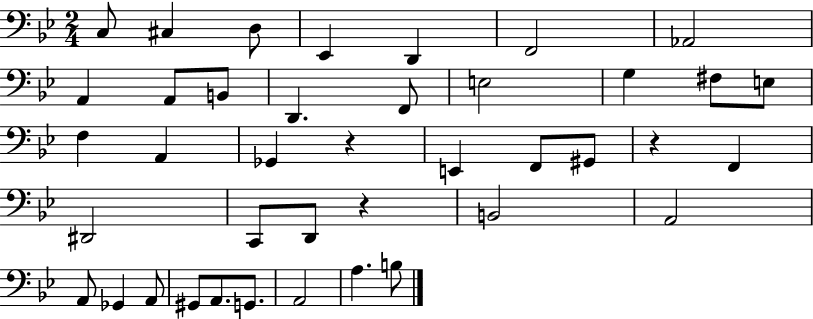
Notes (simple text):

C3/e C#3/q D3/e Eb2/q D2/q F2/h Ab2/h A2/q A2/e B2/e D2/q. F2/e E3/h G3/q F#3/e E3/e F3/q A2/q Gb2/q R/q E2/q F2/e G#2/e R/q F2/q D#2/h C2/e D2/e R/q B2/h A2/h A2/e Gb2/q A2/e G#2/e A2/e. G2/e. A2/h A3/q. B3/e